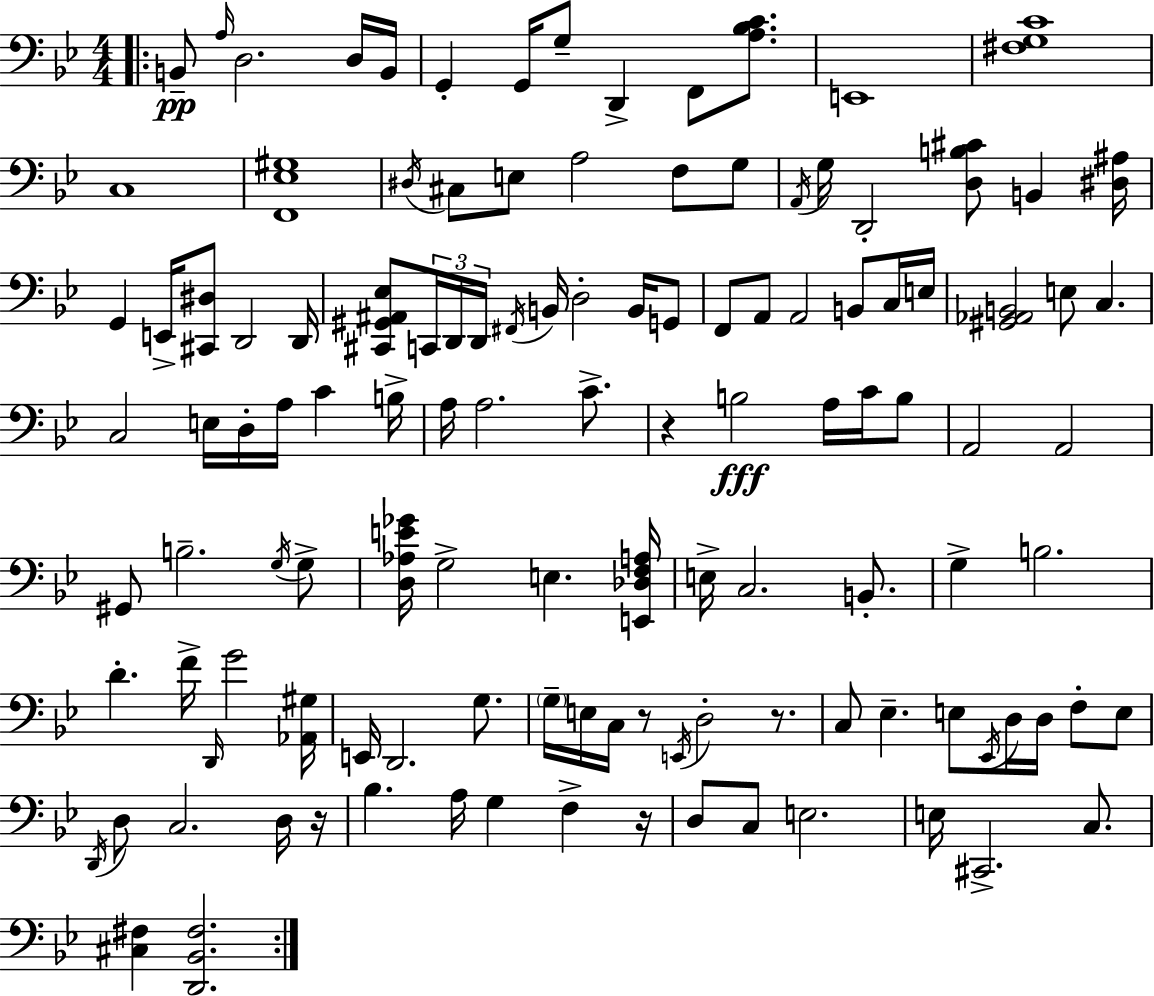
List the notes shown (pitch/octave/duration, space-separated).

B2/e {A3/s} D3/h. D3/s B2/s G2/q G2/s G3/e D2/q F2/e [A3,Bb3,C4]/e. E2/w [F#3,G3,C4]/w C3/w [F2,Eb3,G#3]/w {D#3/s} C#3/e E3/e A3/h F3/e G3/e {A2/s} G3/s D2/h [D3,B3,C#4]/e B2/q [D#3,A#3]/s G2/q E2/s [C#2,D#3]/e D2/h D2/s [C#2,G#2,A#2,Eb3]/e 3(C2/s D2/s D2/s) {F#2/s} B2/s D3/h B2/s G2/e F2/e A2/e A2/h B2/e C3/s E3/s [G#2,Ab2,B2]/h E3/e C3/q. C3/h E3/s D3/s A3/s C4/q B3/s A3/s A3/h. C4/e. R/q B3/h A3/s C4/s B3/e A2/h A2/h G#2/e B3/h. {G3/s} G3/e [D3,Ab3,E4,Gb4]/s G3/h E3/q. [E2,Db3,F3,A3]/s E3/s C3/h. B2/e. G3/q B3/h. D4/q. F4/s {D2/s} G4/h [Ab2,G#3]/s E2/s D2/h. G3/e. G3/s E3/s C3/s R/e {E2/s} D3/h R/e. C3/e Eb3/q. E3/e {Eb2/s} D3/s D3/s F3/e E3/e {D2/s} D3/e C3/h. D3/s R/s Bb3/q. A3/s G3/q F3/q R/s D3/e C3/e E3/h. E3/s C#2/h. C3/e. [C#3,F#3]/q [D2,Bb2,F#3]/h.